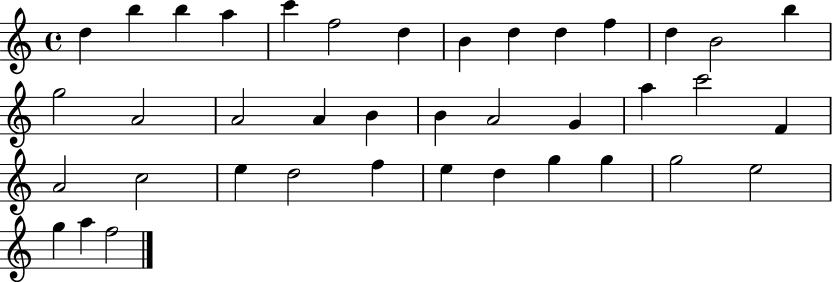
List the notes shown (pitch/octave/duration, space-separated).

D5/q B5/q B5/q A5/q C6/q F5/h D5/q B4/q D5/q D5/q F5/q D5/q B4/h B5/q G5/h A4/h A4/h A4/q B4/q B4/q A4/h G4/q A5/q C6/h F4/q A4/h C5/h E5/q D5/h F5/q E5/q D5/q G5/q G5/q G5/h E5/h G5/q A5/q F5/h